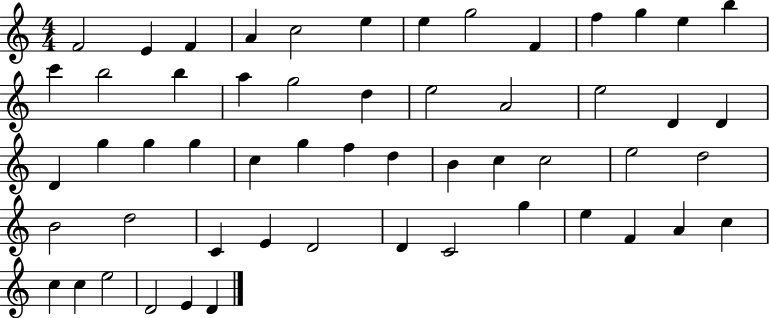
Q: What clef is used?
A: treble